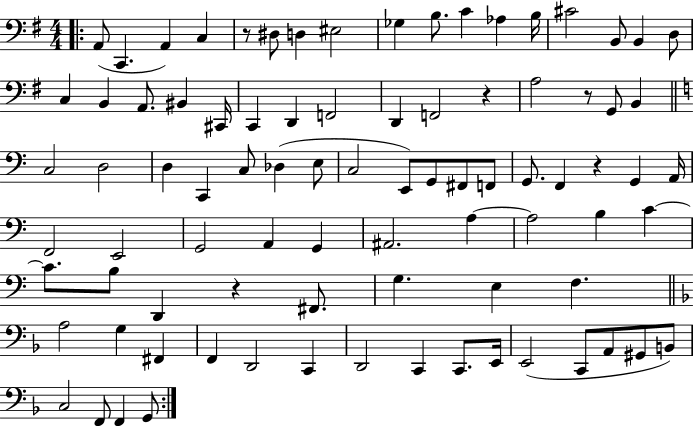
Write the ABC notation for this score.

X:1
T:
M:4/4
L:1/8
K:G clef=bass
|: (A,, C,,3 A,,2) C,2 | z ^D, =D,2 ^E,4 | _G,2 B,3/2 C2 _A,2 B,/2 | ^C4 B,, B,,2 D, |
C,2 B,,2 A,,3/2 ^B,,2 ^C,,/2 | C,,2 D,,2 =F,,4 | D,,2 =F,,4 z2 | A,4 z G,, B,,2 ||
K:C clef=bass
C,4 D,4 | D,2 C,,2 C, (_D,2 E, | C,4 E,,) G,, ^F,, =F,, | G,,3/2 F,,2 z2 G,,2 A,,/2 |
F,,4 E,,4 | G,,4 A,,2 G,,2 | ^A,,6 =A,2- | A,4 B,2 C2- |
C3/2 B, D,,2 z2 ^F,,3/2 | G,3 E,2 F,3 ||
K:F clef=bass
A,4 G,2 ^F,,2 | F,,2 D,,4 C,,2 | D,,4 C,,2 C,,3/2 E,,/2 | (E,,4 C,, A,, ^G,, =B,,) |
C,4 F,, F,,2 G,, :|